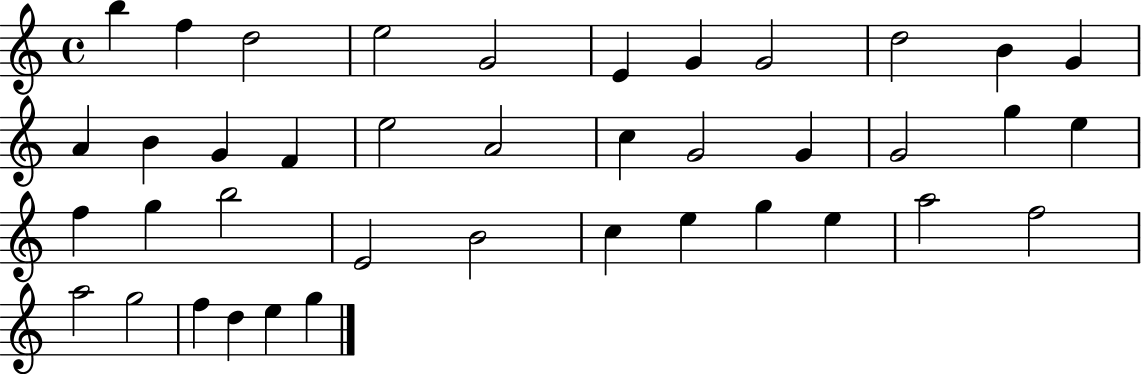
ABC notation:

X:1
T:
M:C
L:1/8
K:C
b2 f2 d4 | e4 G4 | E2 G2 G4 | d4 B2 G2 |
A2 B2 G2 F2 | e4 A4 | c2 G4 G2 | G4 g2 e2 |
f2 g2 b4 | E4 B4 | c2 e2 g2 e2 | a4 f4 |
a4 g4 | f2 d2 e2 g2 |]